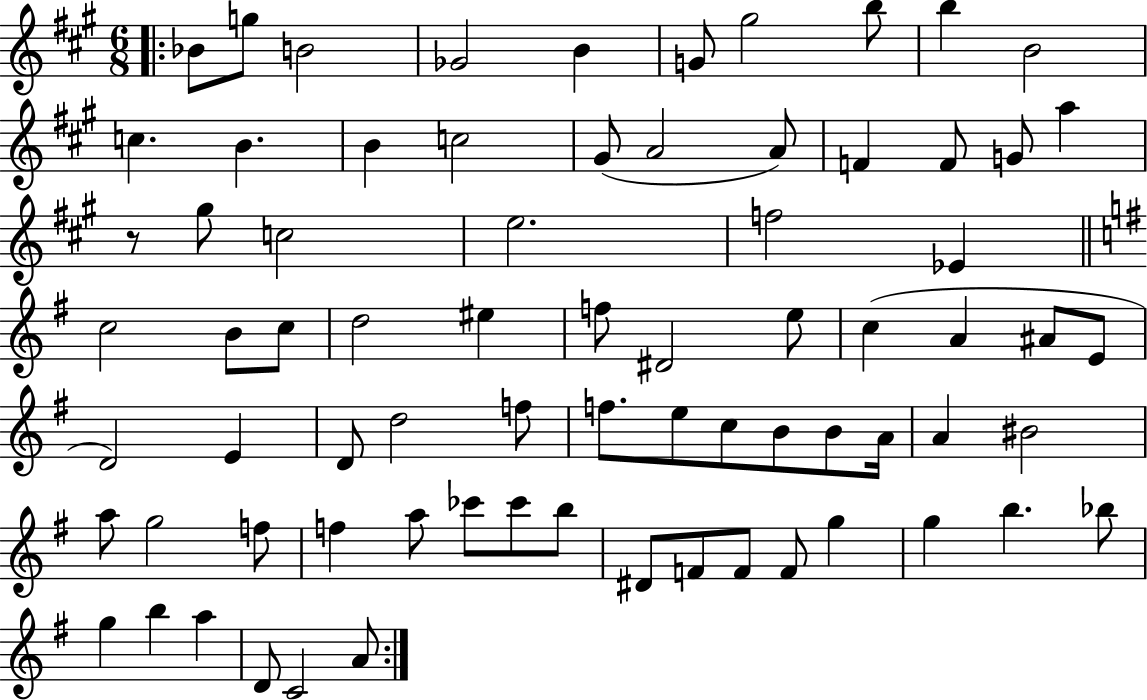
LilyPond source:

{
  \clef treble
  \numericTimeSignature
  \time 6/8
  \key a \major
  \repeat volta 2 { \bar ".|:" bes'8 g''8 b'2 | ges'2 b'4 | g'8 gis''2 b''8 | b''4 b'2 | \break c''4. b'4. | b'4 c''2 | gis'8( a'2 a'8) | f'4 f'8 g'8 a''4 | \break r8 gis''8 c''2 | e''2. | f''2 ees'4 | \bar "||" \break \key e \minor c''2 b'8 c''8 | d''2 eis''4 | f''8 dis'2 e''8 | c''4( a'4 ais'8 e'8 | \break d'2) e'4 | d'8 d''2 f''8 | f''8. e''8 c''8 b'8 b'8 a'16 | a'4 bis'2 | \break a''8 g''2 f''8 | f''4 a''8 ces'''8 ces'''8 b''8 | dis'8 f'8 f'8 f'8 g''4 | g''4 b''4. bes''8 | \break g''4 b''4 a''4 | d'8 c'2 a'8 | }
}